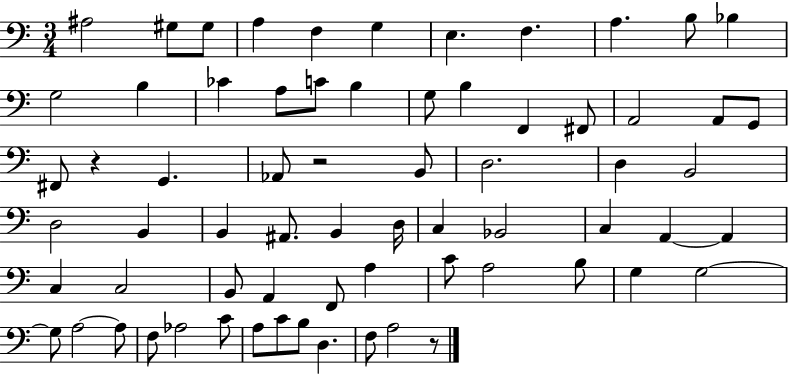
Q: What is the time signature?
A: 3/4